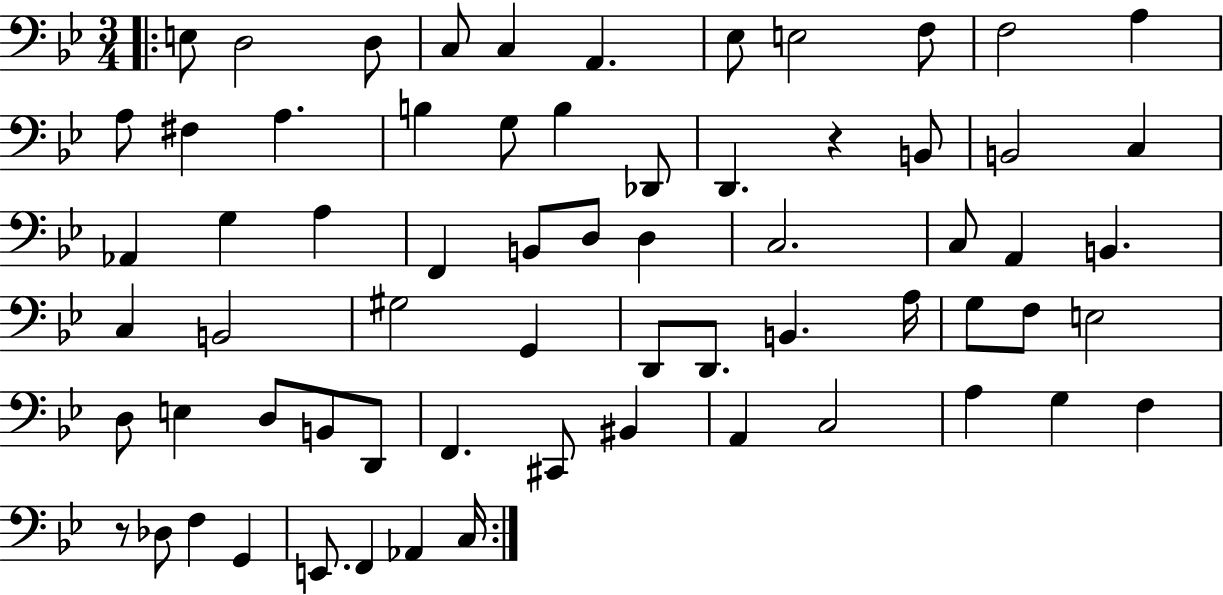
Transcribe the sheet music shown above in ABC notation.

X:1
T:
M:3/4
L:1/8
K:Bb clef=bass
|: =E, D,4 D, | C, C,2 A,,3 | E, =E,4 F, | F,4 A,2 |
A, ^F,2 A,3 | =B,2 G, =B,2 _D,, | D,,3 z2 =B,, | =B,,4 C,2 |
_A,,2 G,2 =A,2 | F,,2 =B,, D, D,2 | C,6 | C, A,,2 =B,,3 |
C,2 =B,,4 | ^G,4 =G,,2 | D,, D,,3/2 =B,,3 A,/2 | G, F, =E,4 |
D, =E,2 D, =B,, D,, | F,,3 ^C,, ^B,,2 | A,,2 C,4 | A,2 G,2 F,2 |
z _D, F,2 G,,2 | =E,,3/2 F,,2 _A,,2 C,/2 :|